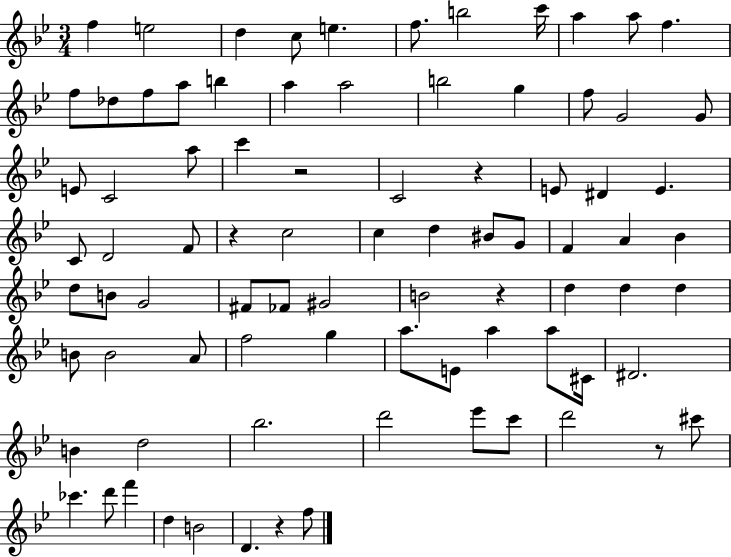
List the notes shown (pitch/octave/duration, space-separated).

F5/q E5/h D5/q C5/e E5/q. F5/e. B5/h C6/s A5/q A5/e F5/q. F5/e Db5/e F5/e A5/e B5/q A5/q A5/h B5/h G5/q F5/e G4/h G4/e E4/e C4/h A5/e C6/q R/h C4/h R/q E4/e D#4/q E4/q. C4/e D4/h F4/e R/q C5/h C5/q D5/q B#4/e G4/e F4/q A4/q Bb4/q D5/e B4/e G4/h F#4/e Fb4/e G#4/h B4/h R/q D5/q D5/q D5/q B4/e B4/h A4/e F5/h G5/q A5/e. E4/e A5/q A5/e C#4/s D#4/h. B4/q D5/h Bb5/h. D6/h Eb6/e C6/e D6/h R/e C#6/e Cb6/q. D6/e F6/q D5/q B4/h D4/q. R/q F5/e